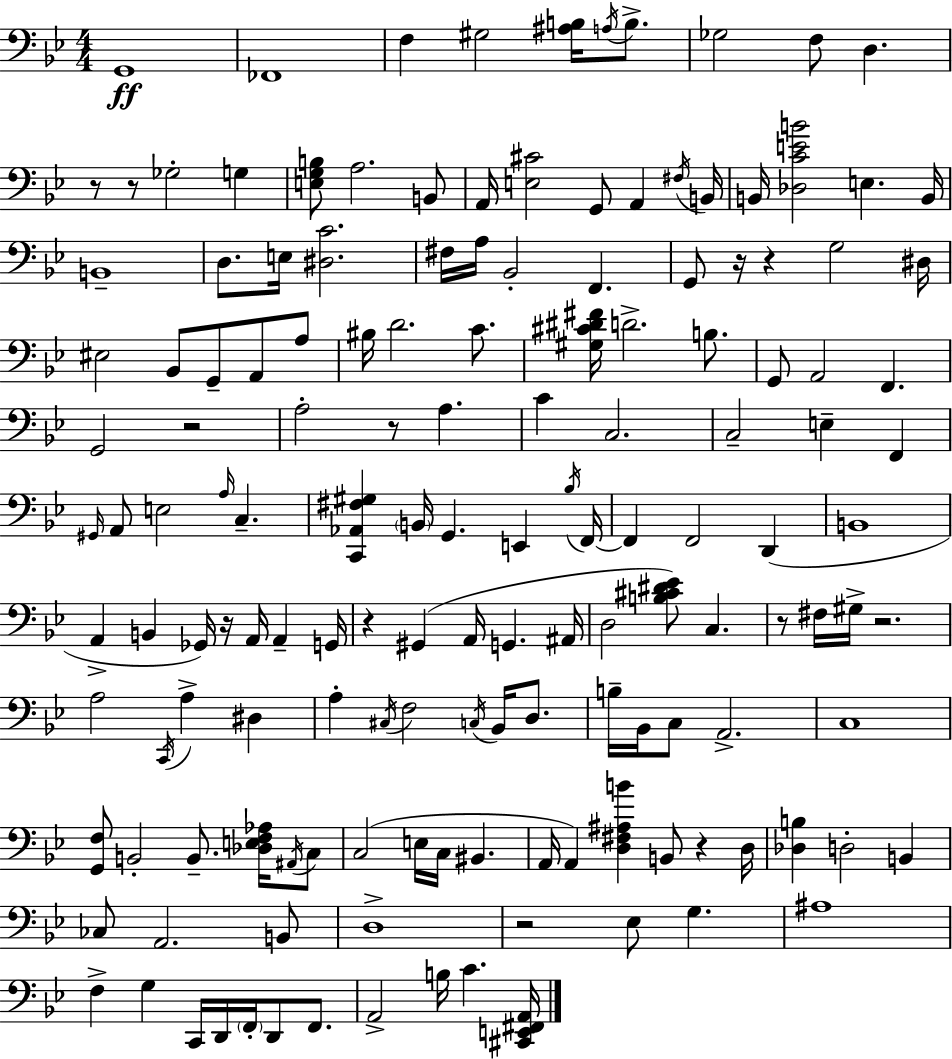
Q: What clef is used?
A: bass